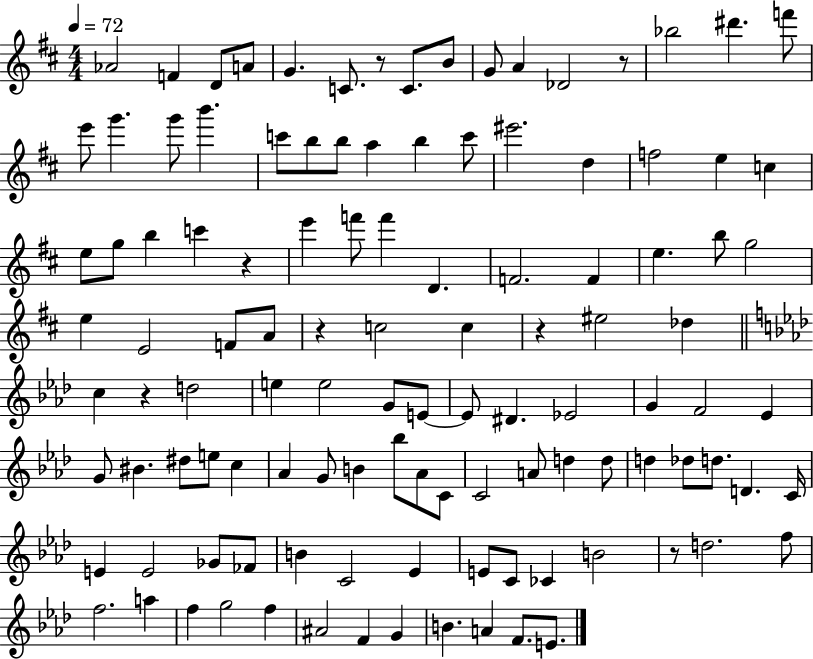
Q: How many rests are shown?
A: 7